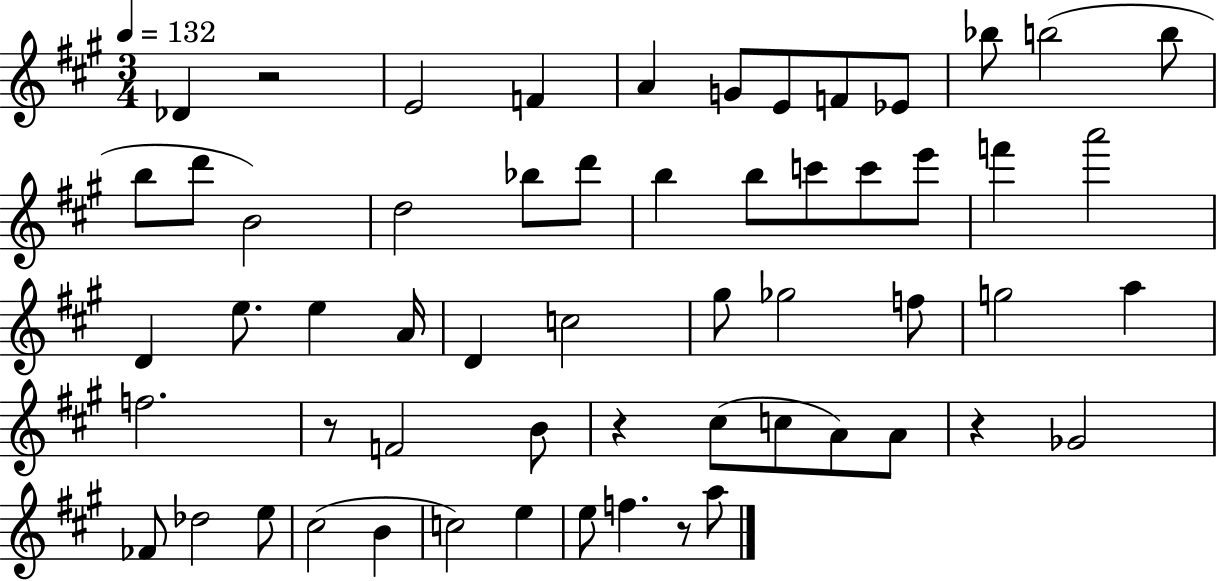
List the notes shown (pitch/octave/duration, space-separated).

Db4/q R/h E4/h F4/q A4/q G4/e E4/e F4/e Eb4/e Bb5/e B5/h B5/e B5/e D6/e B4/h D5/h Bb5/e D6/e B5/q B5/e C6/e C6/e E6/e F6/q A6/h D4/q E5/e. E5/q A4/s D4/q C5/h G#5/e Gb5/h F5/e G5/h A5/q F5/h. R/e F4/h B4/e R/q C#5/e C5/e A4/e A4/e R/q Gb4/h Fb4/e Db5/h E5/e C#5/h B4/q C5/h E5/q E5/e F5/q. R/e A5/e